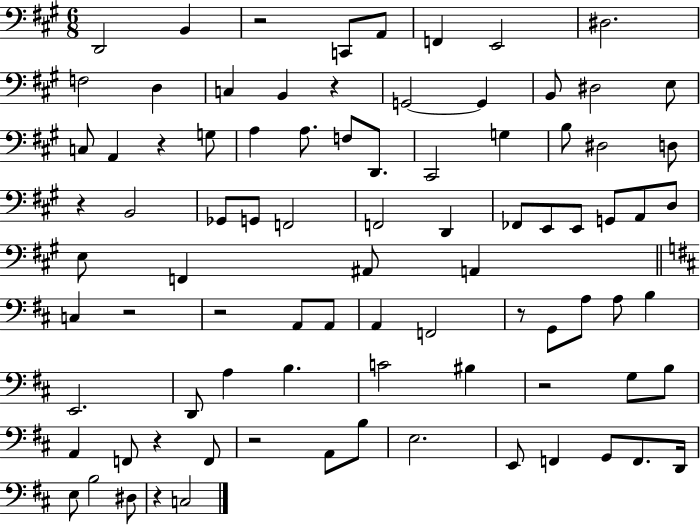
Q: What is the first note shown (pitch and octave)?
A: D2